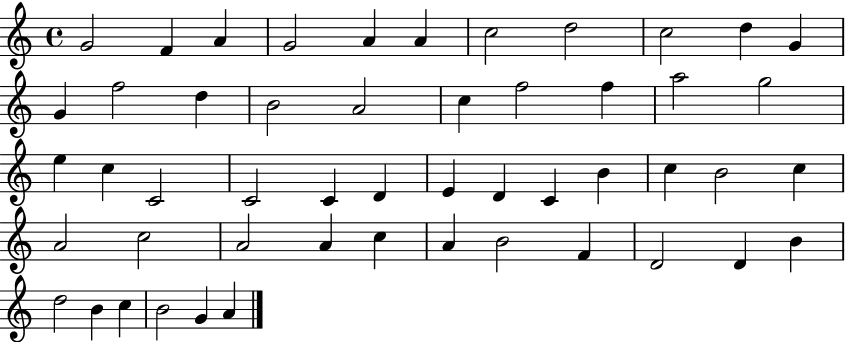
{
  \clef treble
  \time 4/4
  \defaultTimeSignature
  \key c \major
  g'2 f'4 a'4 | g'2 a'4 a'4 | c''2 d''2 | c''2 d''4 g'4 | \break g'4 f''2 d''4 | b'2 a'2 | c''4 f''2 f''4 | a''2 g''2 | \break e''4 c''4 c'2 | c'2 c'4 d'4 | e'4 d'4 c'4 b'4 | c''4 b'2 c''4 | \break a'2 c''2 | a'2 a'4 c''4 | a'4 b'2 f'4 | d'2 d'4 b'4 | \break d''2 b'4 c''4 | b'2 g'4 a'4 | \bar "|."
}